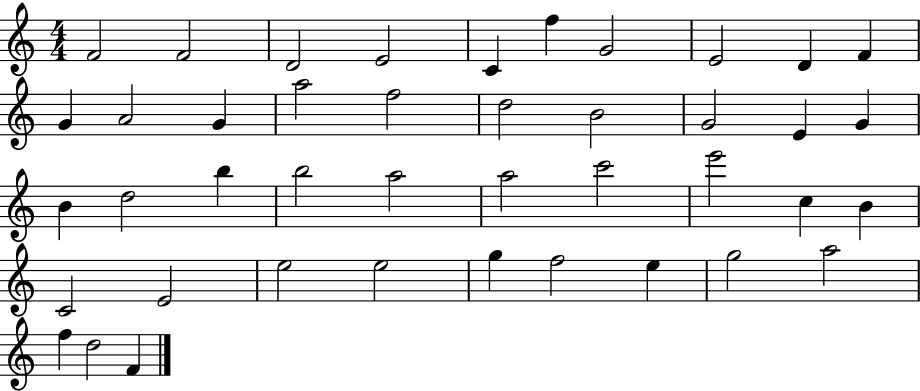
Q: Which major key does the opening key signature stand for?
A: C major